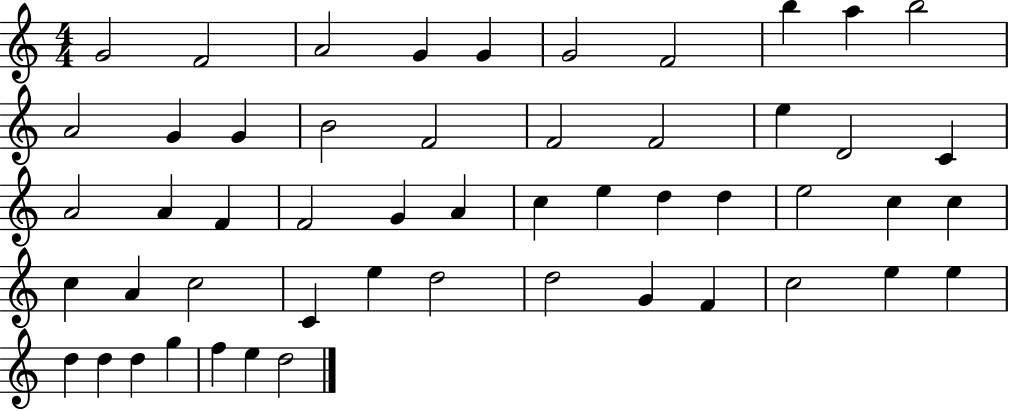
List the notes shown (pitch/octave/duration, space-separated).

G4/h F4/h A4/h G4/q G4/q G4/h F4/h B5/q A5/q B5/h A4/h G4/q G4/q B4/h F4/h F4/h F4/h E5/q D4/h C4/q A4/h A4/q F4/q F4/h G4/q A4/q C5/q E5/q D5/q D5/q E5/h C5/q C5/q C5/q A4/q C5/h C4/q E5/q D5/h D5/h G4/q F4/q C5/h E5/q E5/q D5/q D5/q D5/q G5/q F5/q E5/q D5/h